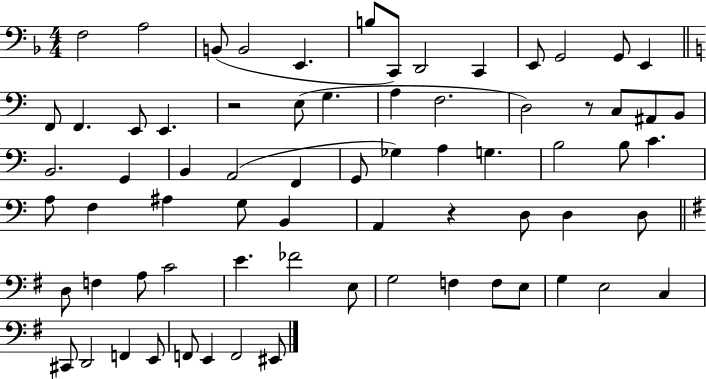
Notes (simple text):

F3/h A3/h B2/e B2/h E2/q. B3/e C2/e D2/h C2/q E2/e G2/h G2/e E2/q F2/e F2/q. E2/e E2/q. R/h E3/e G3/q. A3/q F3/h. D3/h R/e C3/e A#2/e B2/e B2/h. G2/q B2/q A2/h F2/q G2/e Gb3/q A3/q G3/q. B3/h B3/e C4/q. A3/e F3/q A#3/q G3/e B2/q A2/q R/q D3/e D3/q D3/e D3/e F3/q A3/e C4/h E4/q. Fb4/h E3/e G3/h F3/q F3/e E3/e G3/q E3/h C3/q C#2/e D2/h F2/q E2/e F2/e E2/q F2/h E#2/e